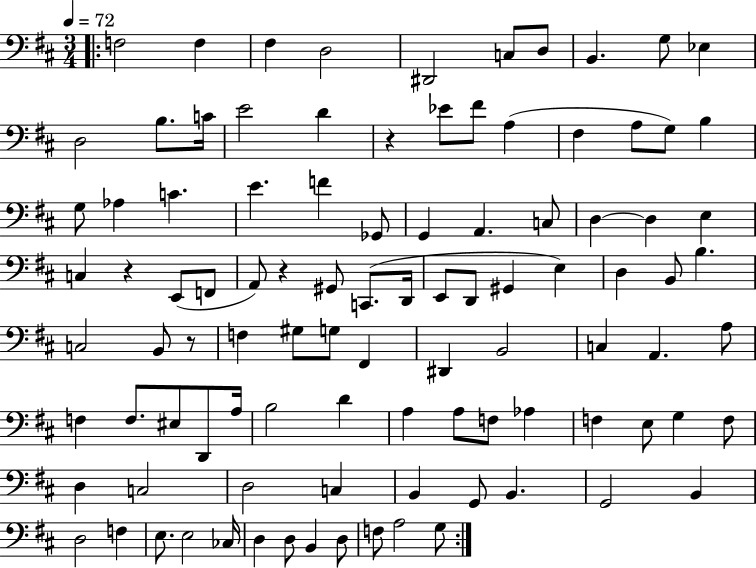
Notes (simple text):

F3/h F3/q F#3/q D3/h D#2/h C3/e D3/e B2/q. G3/e Eb3/q D3/h B3/e. C4/s E4/h D4/q R/q Eb4/e F#4/e A3/q F#3/q A3/e G3/e B3/q G3/e Ab3/q C4/q. E4/q. F4/q Gb2/e G2/q A2/q. C3/e D3/q D3/q E3/q C3/q R/q E2/e F2/e A2/e R/q G#2/e C2/e. D2/s E2/e D2/e G#2/q E3/q D3/q B2/e B3/q. C3/h B2/e R/e F3/q G#3/e G3/e F#2/q D#2/q B2/h C3/q A2/q. A3/e F3/q F3/e. E#3/e D2/e A3/s B3/h D4/q A3/q A3/e F3/e Ab3/q F3/q E3/e G3/q F3/e D3/q C3/h D3/h C3/q B2/q G2/e B2/q. G2/h B2/q D3/h F3/q E3/e. E3/h Cb3/s D3/q D3/e B2/q D3/e F3/e A3/h G3/e